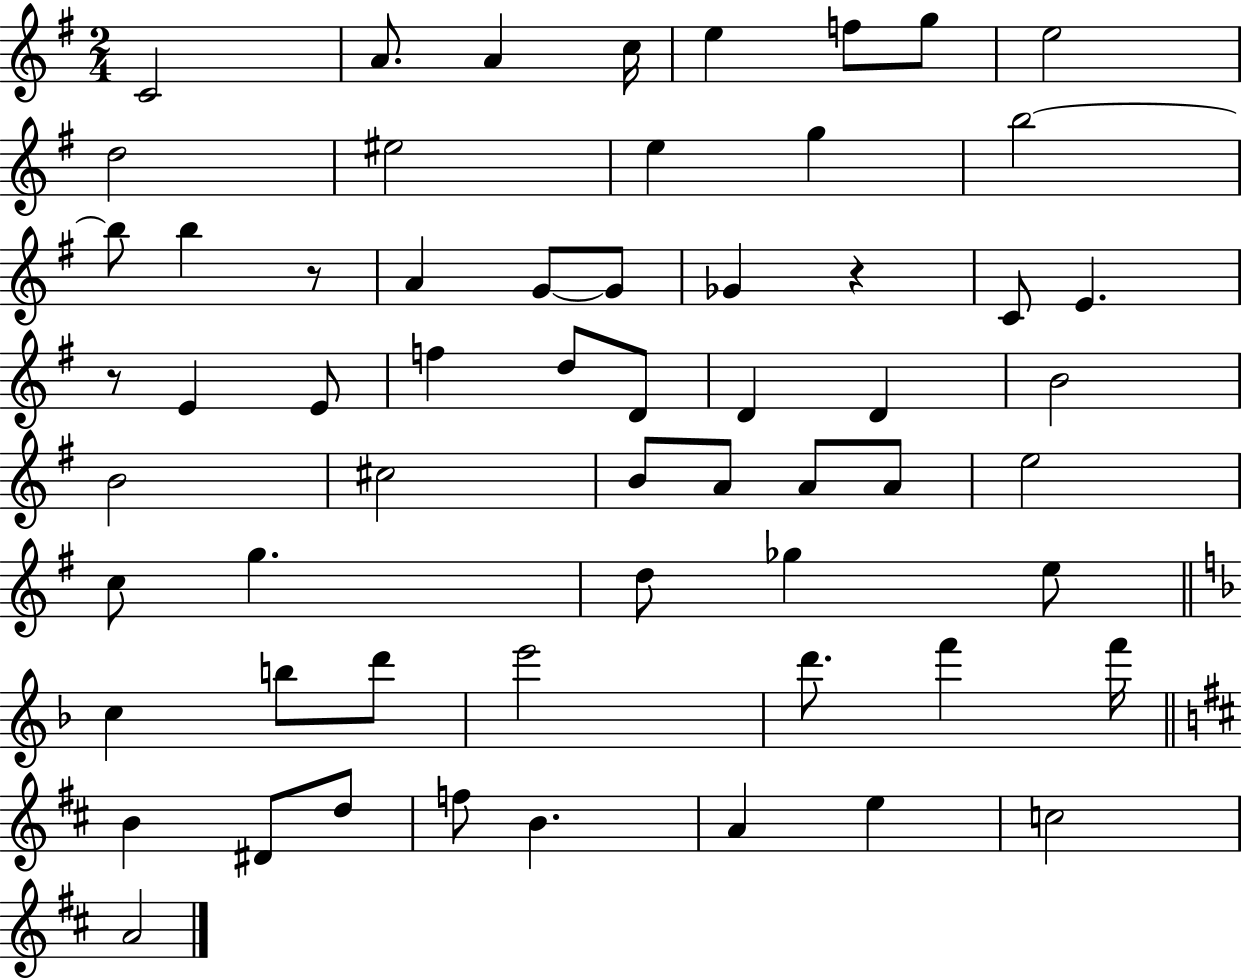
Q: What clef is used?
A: treble